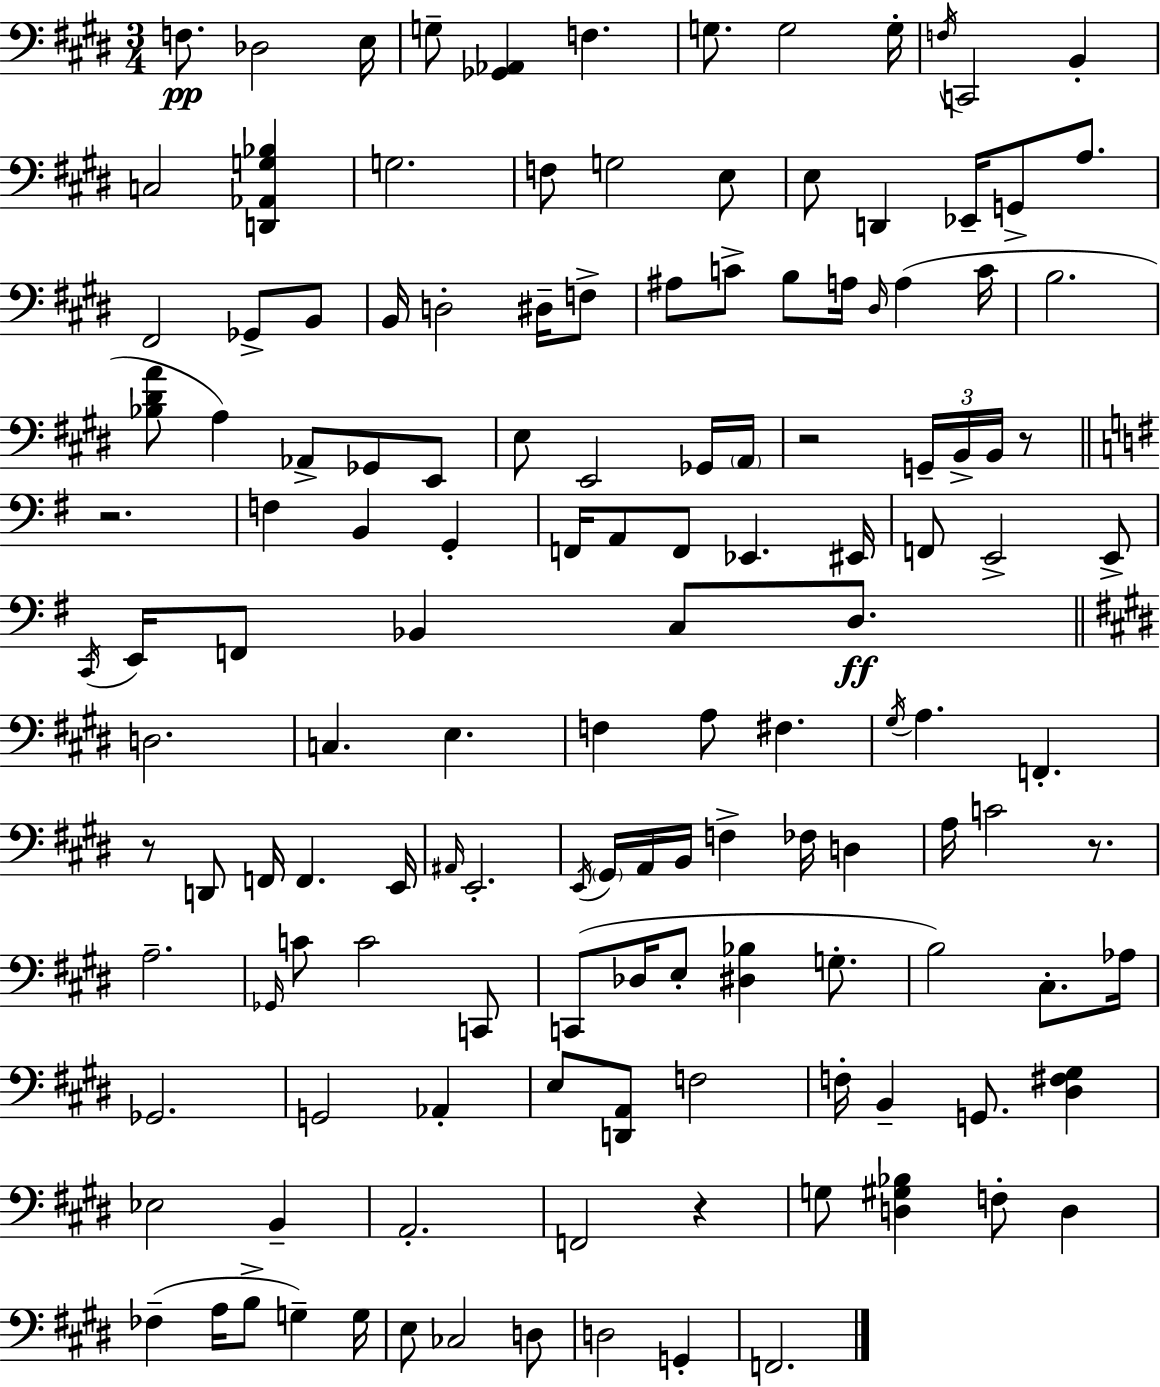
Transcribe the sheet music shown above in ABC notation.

X:1
T:
M:3/4
L:1/8
K:E clef=bass
!pp!=F,3/2 _D,4 E,/2 | !tenuto!=G, [_G,,_A,,]2 =F,3 | =G,3/2 =G,4 .=G,/2 | {/=F,/2} =C,,4 .B,,2 |
=C,4 [=D,,_A,,=G,_B,]2 | =G,6 | =F, =G,4 E, | E, =D,,2 !tenuto!_E,,/2 !accent!=G,, A,3/2 |
F,,4 !accent!_G,, B,, | B,,/2 .=D,4 !tenuto!^D,/2 !accent!=F, | ^A, !accent!=C B, =A,/2 {D,/2} (=A,2 =C/2 | B,6 |
[_B,DA] A,2) !accent!_A,, _G,, E,, | E, E,,4 _G,,/2 A,,/2 | z4 (3!tenuto!=G,,/2 !accent!B,,/2 B,,/2 z ||
K:G clef=bass
z6 | =F,2 B,,2 .G,,2 | =F,,/2 A,, =F,, _E,,3 ^E,,/2 | =F,, !accent!E,,4 !accent!E,, |
{/C,,/2} E,,/2 =F,, _B,,2 C, !ff!D,3/2 ||
K:E clef=bass
=D,6 | =C,3 E,3 | =F,2 A, ^F,3 | {/G,/2} A,3 .=F,,3 |
z =D,, =F,,/2 =F,,3 E,,/2 | {^A,,/2} .E,,6 | {/E,,/2} G,,/2 A,,/2 B,,/2 !accent!=F,2 _F,/2 =D,2 | A,/2 =C4 z3/2 |
!tenuto!A,6 | {_G,,/2} =C =C4 =C,, | (=C,, _D,/2 .E, [^D,_B,]2 .=G,3/2 | B,4) .C,3/2 _A,/2 |
_G,,6 | =G,,4 ._A,,2 | E, [=D,,A,,] =F,4 | .=F,/2 !tenuto!B,,2 =G,,3/2 [D,^F,^G,]2 |
_E,4 !tenuto!B,,2 | .A,,6 | =F,,4 z2 | =G, [=D,^G,_B,]2 .=F, =D,2 |
(!tenuto!_F,2 A,/2 !accent!B, !tenuto!=G,2) =G,/2 | E, _C,4 =D, | =D,4 .=G,,2 | =F,,6 |]